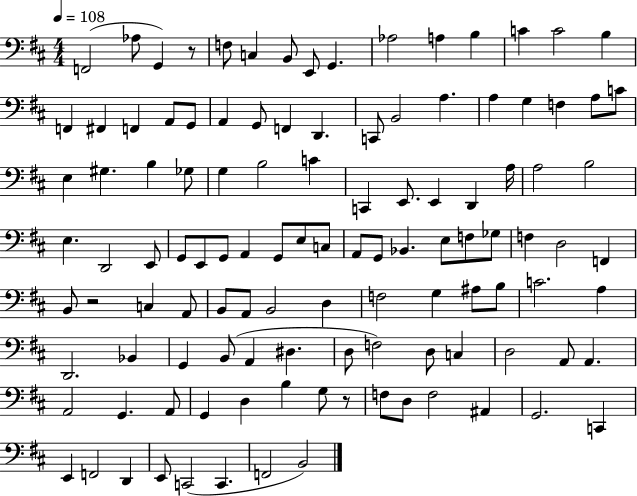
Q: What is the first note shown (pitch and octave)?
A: F2